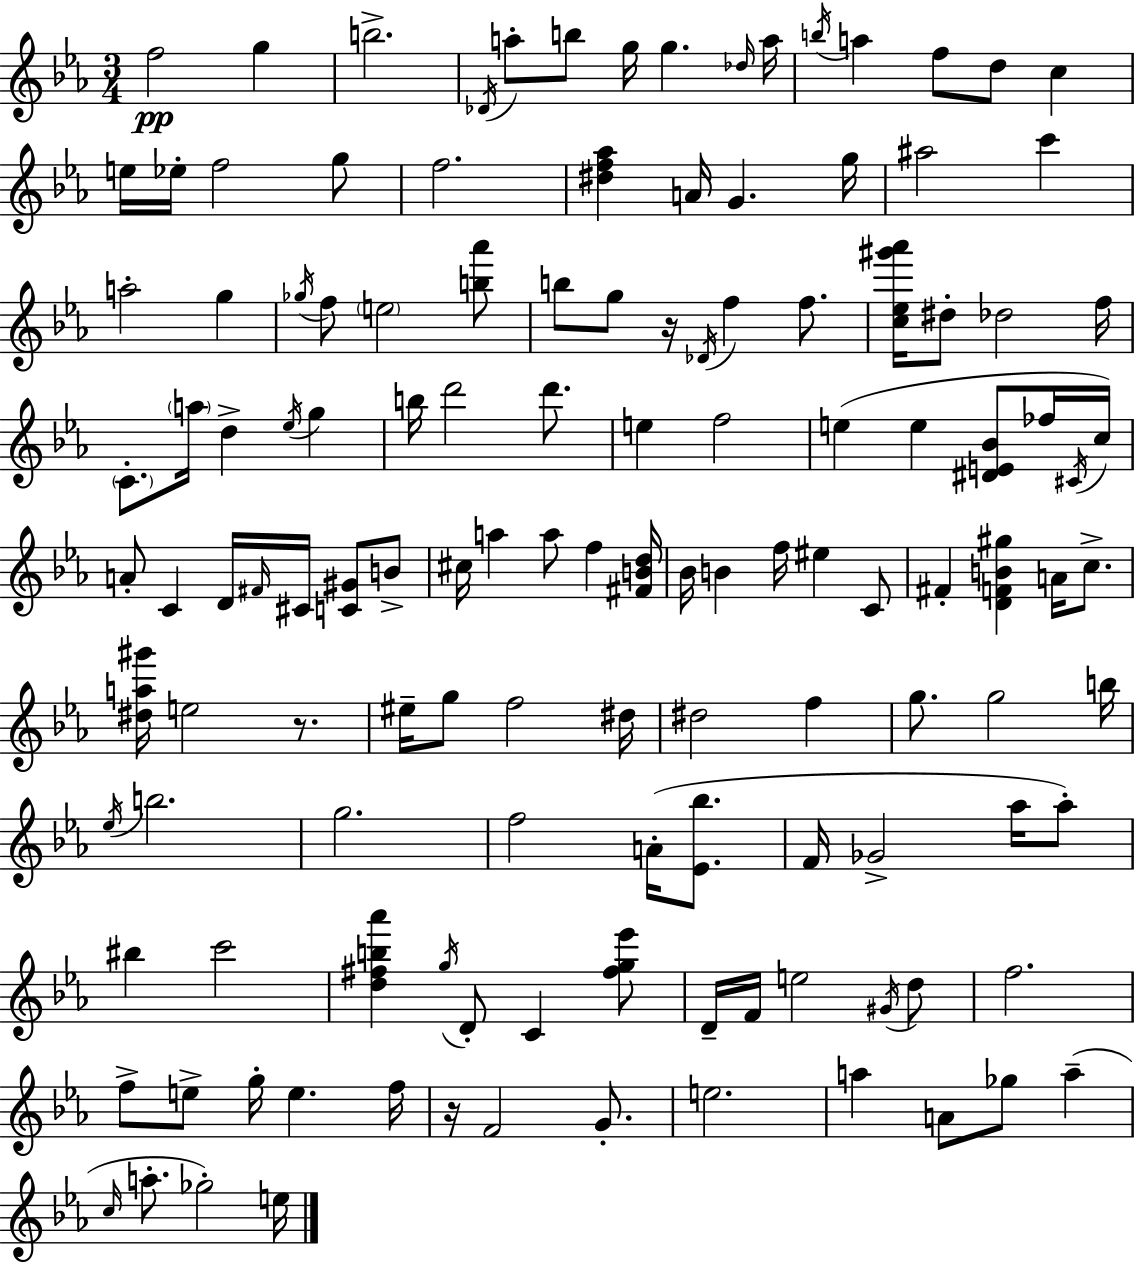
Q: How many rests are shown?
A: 3